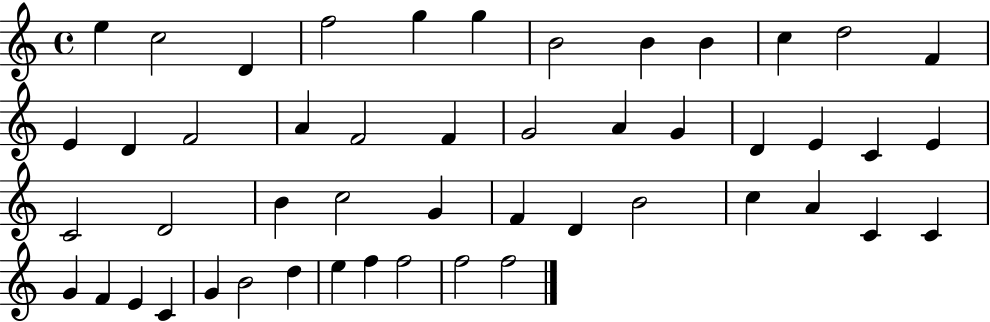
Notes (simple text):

E5/q C5/h D4/q F5/h G5/q G5/q B4/h B4/q B4/q C5/q D5/h F4/q E4/q D4/q F4/h A4/q F4/h F4/q G4/h A4/q G4/q D4/q E4/q C4/q E4/q C4/h D4/h B4/q C5/h G4/q F4/q D4/q B4/h C5/q A4/q C4/q C4/q G4/q F4/q E4/q C4/q G4/q B4/h D5/q E5/q F5/q F5/h F5/h F5/h